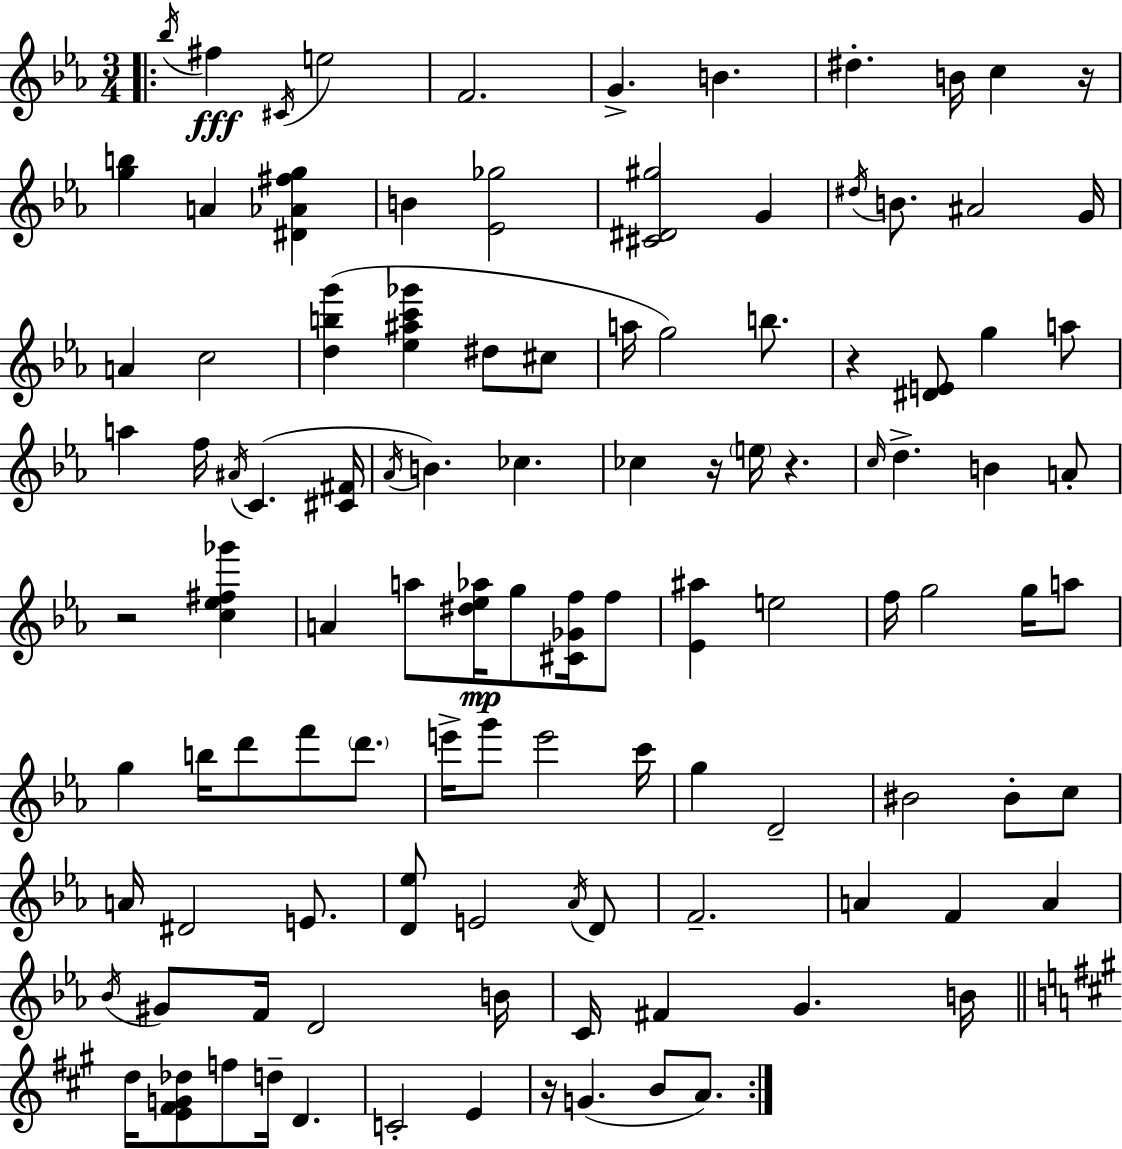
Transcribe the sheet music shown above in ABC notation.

X:1
T:
M:3/4
L:1/8
K:Cm
|: {/b/2} !fff!^f2 {/^C/2} =e4 | F6 | !accent!G3 =B3 | .^d3 =B/2 c2 z/2 |
[g=b]2 =A2 [^D_A^fg]2 | =B2 [E_g]4 | [^C^D^g]4 =G2 | {/^d/2} =B3/2 ^A4 G/2 |
=A2 c4 | ([d=bg']2 [e^ac'_g']2 ^d ^c | =a/2 g4) =b3/2 | z2 [^D=E] g2 =a |
=a2 f/2 {/^A/2} (C3 [^C^F]/2 | {/A/2} =B3) _c3 | _c2 z/2 =e/2 z3 | {c/2} !accent!d3 =B2 .=A |
z4 [ce^f_g']2 | =A2 =a !mp![^de_a]/2 g [^C_Gf]/2 f | [E^a]2 =e4 | f/2 g4 g/2 =a |
g2 =b/2 d' f' d'3/2 | !accent!=e'/2 g' =e'4 c'/2 | g2 !tenuto!D4 | ^B4 .^B c |
=A/2 ^D4 =E3/2 | [De] =E4 {/A/2} D | !tenuto!F6 | =A2 F2 =A2 |
{/B/2} ^G F/2 D4 =B/2 | C/2 ^F2 G3 =B/2 ||
K:A
d/2 [EF=G_d] =f !tenuto!=d/2 =D3 | .=C4 E2 | z/2 (=G3 B A3/2) :|